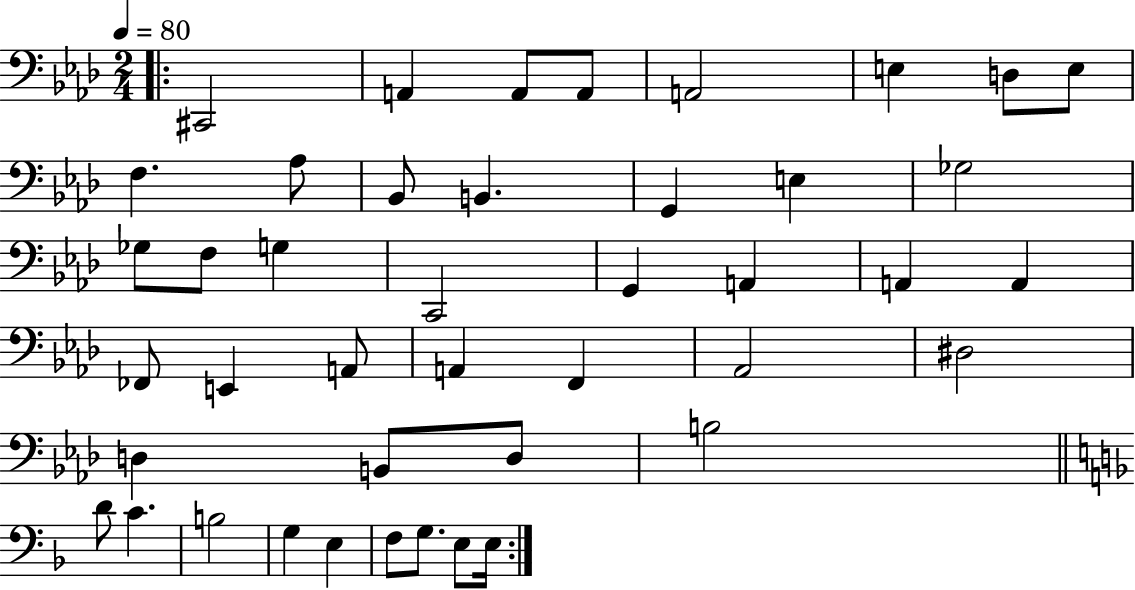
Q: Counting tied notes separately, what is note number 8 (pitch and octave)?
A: E3